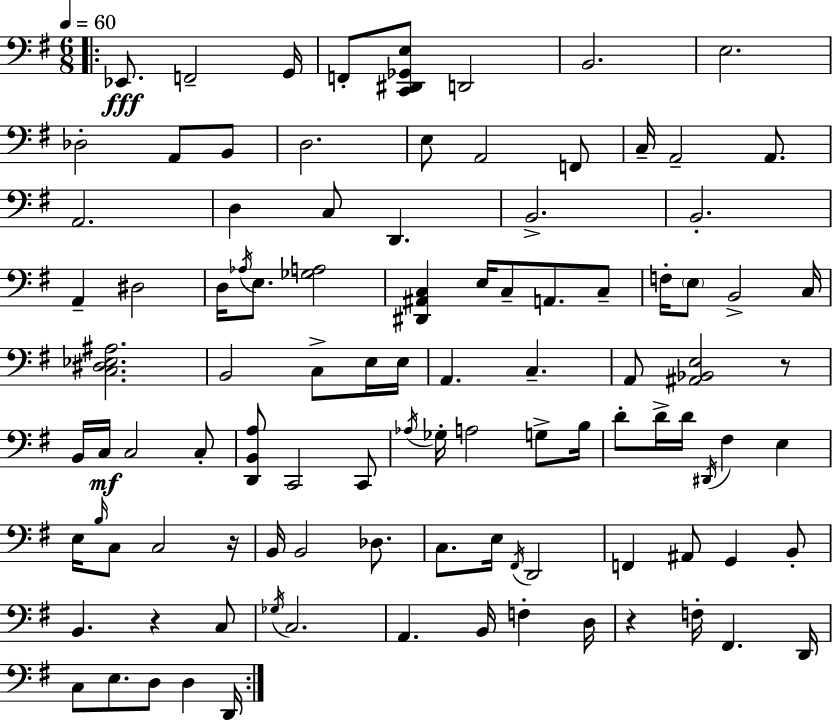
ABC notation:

X:1
T:
M:6/8
L:1/8
Q:1/4=60
K:Em clef=bass
|: !fff!_E,,3/2 !tenuto!=F,,4 G,,/2 | .=F,, [C,,^D,,_G,,E,] =D,,4 | B,,6 | E,6 |
._D,4 A,, B,, | D,6 | E, A,,4 =F,, | !tenuto!C,/2 !tenuto!A,,4 A,,3/2 |
A,,6 | D,2 C, D,,3 | !accent!B,,6 | .B,,6 |
!tenuto!A,,2 ^D,4 | D,/2 {/_A,/2} E,3/2 [_G,=A,]4 | [^D,,^A,,C,]2 E,/2 !tenuto!C, =A,,3/2 !tenuto!C, | .=F,/2 E, !accent!B,,4 C,/2 |
[C,^D,_E,^A,]6 | B,,4 !accent!C, E,/2 E,/2 | A,,3 !tenuto!C,3 | A,, [^A,,_B,,E,]4 z |
B,,/2 !mf!C,/2 C,4 .C, | [D,,B,,A,] C,,4 C,, | {/_A,/2} ._G,/2 =A,4 !accent!=G, B,/2 | .D !accent!D/2 D/2 {/^D,,/2} F,2 E,2 |
E,/2 {B,/2} C, C,4 z/2 | B,,/2 B,,4 _D,3/2 | C,3/2 E,/2 {/F,,/2} D,,4 | =F,,2 ^A,, G,,2 .B,, |
B,,3 z2 C, | {/_G,/2} C,6 | A,,3 B,,/2 .=F,2 D,/2 | z2 .=F,/2 ^F,,3 D,,/2 |
C, E,3/2 D, D,2 D,,/2 :|